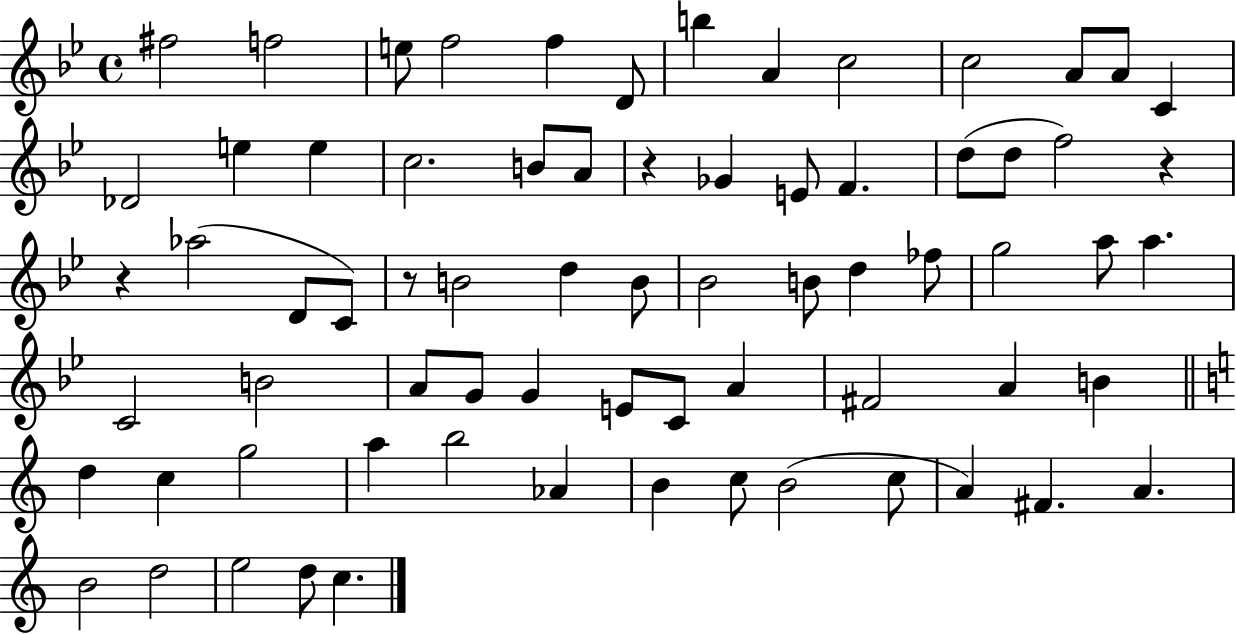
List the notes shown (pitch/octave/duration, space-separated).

F#5/h F5/h E5/e F5/h F5/q D4/e B5/q A4/q C5/h C5/h A4/e A4/e C4/q Db4/h E5/q E5/q C5/h. B4/e A4/e R/q Gb4/q E4/e F4/q. D5/e D5/e F5/h R/q R/q Ab5/h D4/e C4/e R/e B4/h D5/q B4/e Bb4/h B4/e D5/q Fb5/e G5/h A5/e A5/q. C4/h B4/h A4/e G4/e G4/q E4/e C4/e A4/q F#4/h A4/q B4/q D5/q C5/q G5/h A5/q B5/h Ab4/q B4/q C5/e B4/h C5/e A4/q F#4/q. A4/q. B4/h D5/h E5/h D5/e C5/q.